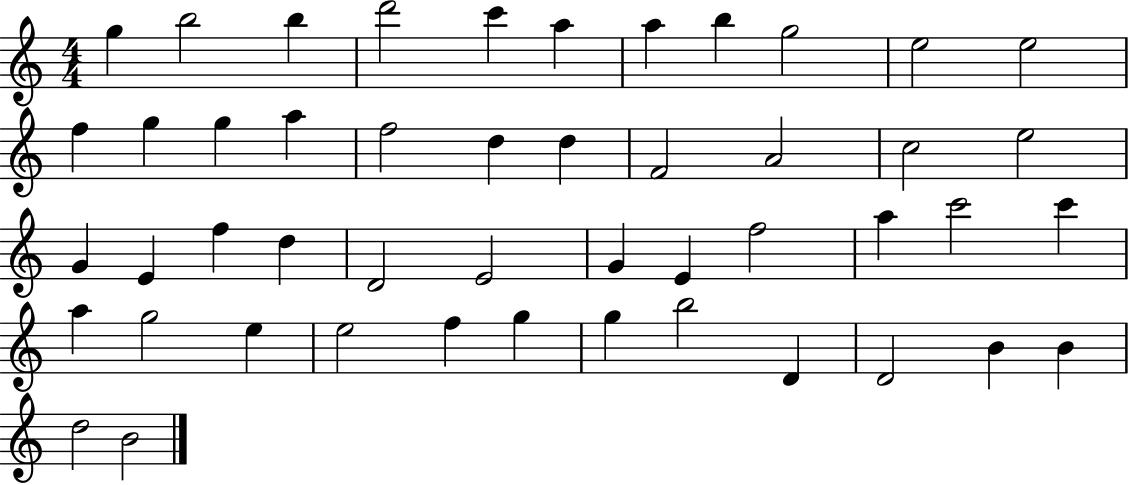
G5/q B5/h B5/q D6/h C6/q A5/q A5/q B5/q G5/h E5/h E5/h F5/q G5/q G5/q A5/q F5/h D5/q D5/q F4/h A4/h C5/h E5/h G4/q E4/q F5/q D5/q D4/h E4/h G4/q E4/q F5/h A5/q C6/h C6/q A5/q G5/h E5/q E5/h F5/q G5/q G5/q B5/h D4/q D4/h B4/q B4/q D5/h B4/h